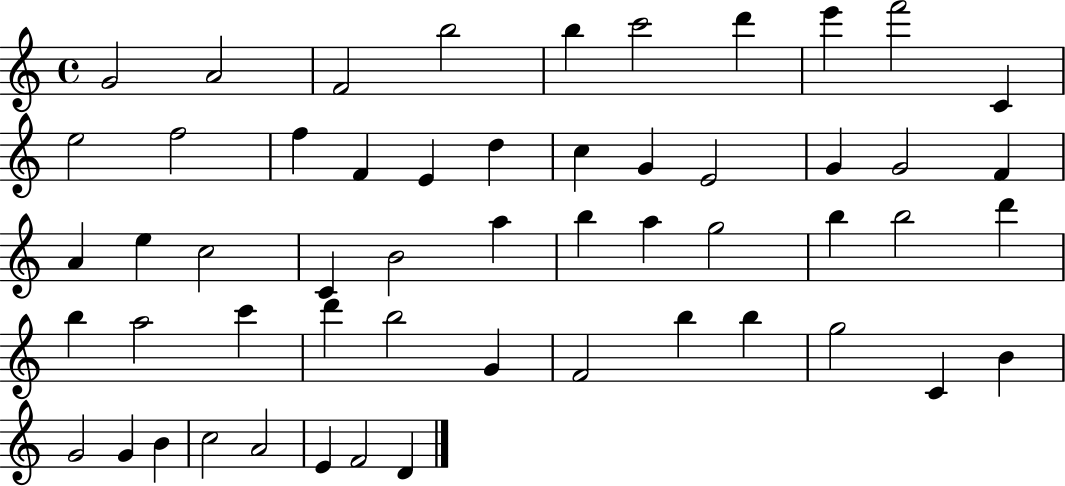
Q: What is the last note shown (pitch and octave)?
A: D4